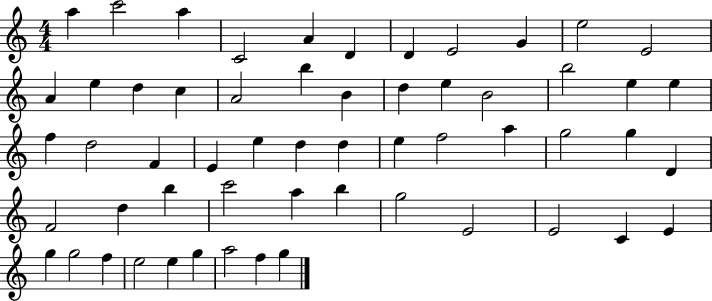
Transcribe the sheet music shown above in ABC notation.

X:1
T:
M:4/4
L:1/8
K:C
a2 c'4 a2 | C4 A2 D2 | D2 E4 G2 | e4 E4 |
A2 e2 d2 c2 | A4 b2 B2 | d2 e2 B4 | b4 e2 e2 |
f2 d4 F2 | E2 e2 d2 d2 | e2 f4 a2 | g4 g2 D2 |
F4 d2 b2 | c'4 a2 b2 | g4 E4 | E4 C2 E2 |
g2 g4 f2 | e4 e2 g2 | a4 f2 g2 |]